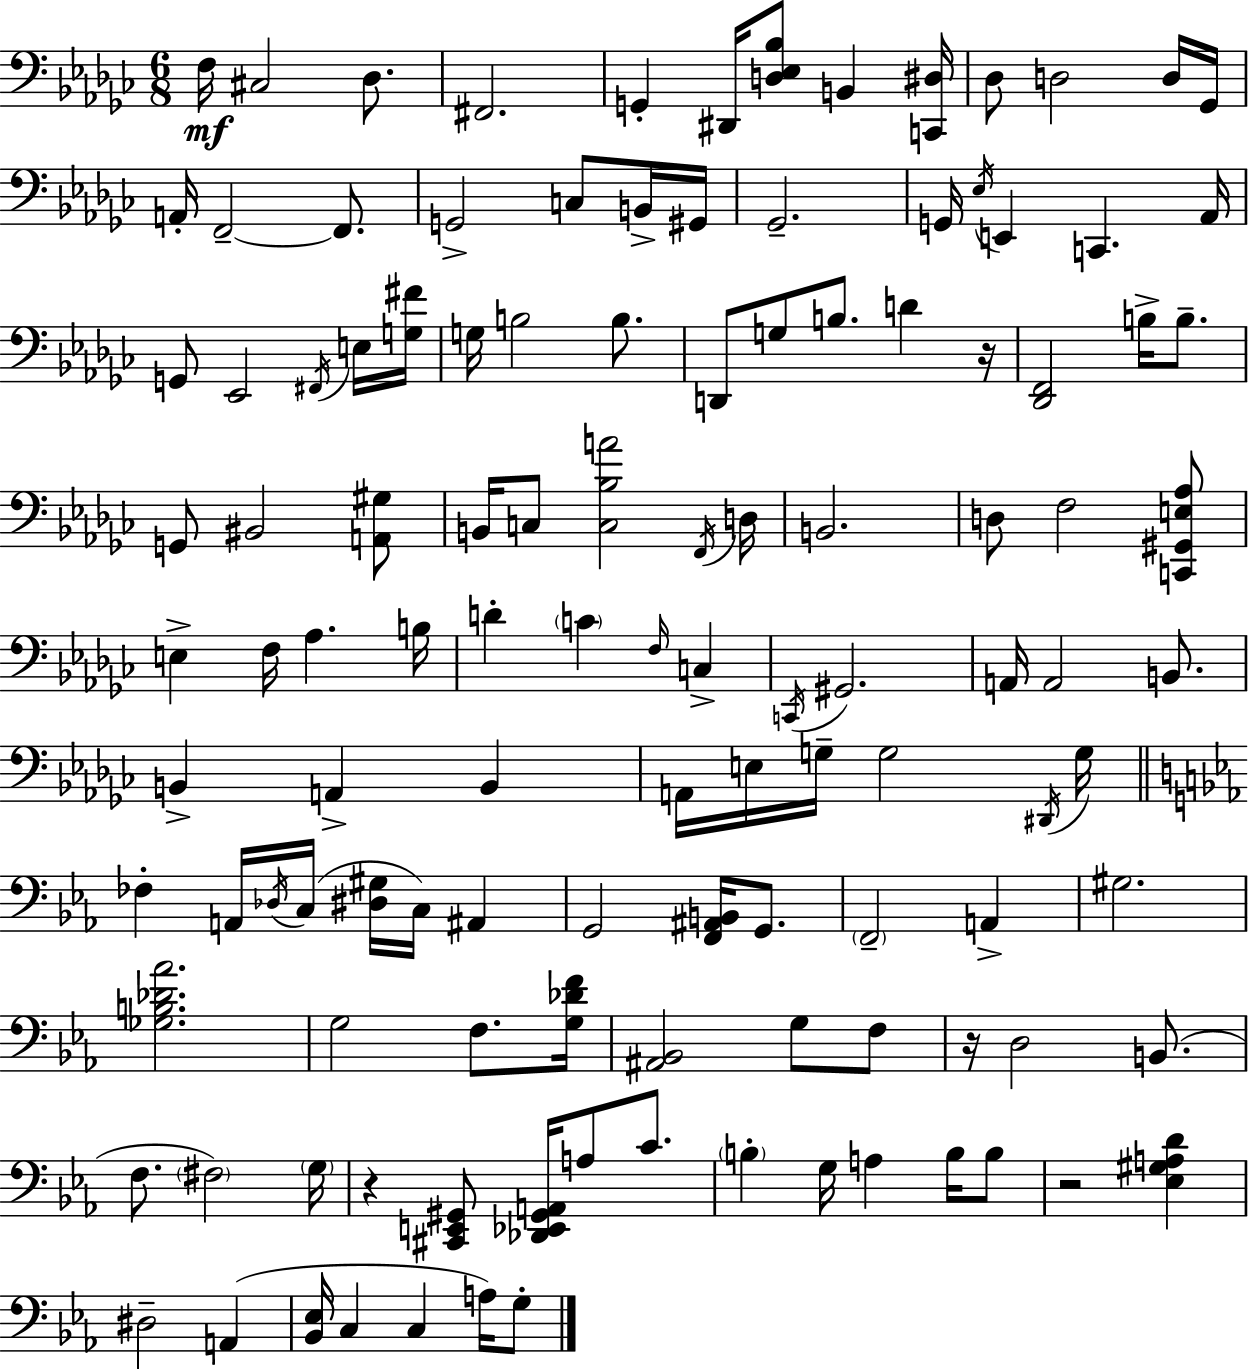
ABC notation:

X:1
T:
M:6/8
L:1/8
K:Ebm clef=bass
!mf!F,/2 ^C,4 D,3/2 | ^F,,6 | .=G,,2 ^D,,/2 [=D,E,B,] =B,,2 [=C,,^D,]/2 | D, =D,4 =D,/2 G,,/2 |
.=A,,/2 !tenuto!F,,4- F,,3/2 | !accent!=G,,4 =C, !accent!=B,,/2 ^G,,/2 | !tenuto!G,,6 | =G,,/2 {/E,/2} =E,,2 =C,,3 A,,/2 |
=G,, E,,4 {/^F,,/2} =E,/2 [=G,^F]/2 | =G,/2 =B,4 =B,3/2 | =D,, =G, =B,3/2 =D2 z/2 | [D,,F,,]4 !accent!=B,/2 !tenuto!=B,3/2 |
=G,, ^B,,4 [=A,,^G,] | =B,,/2 =C, [=C,_B,=A]4 {/F,,/2} =D,/2 | =B,,6 | =D, F,4 [=C,,^G,,=E,A,] |
!accent!=E,2 F,/2 A,3 =B,/2 | .=D2 =C2 {F,/2} !accent!=C,2 | {/=C,,/2} ^G,,6 | =A,,/2 =A,,4 =B,,3/2 |
!accent!=B,,2 !accent!=A,,2 =B,,2 | =A,,/2 =E,/2 !tenuto!=G,/2 =G,4 {/^D,,/2} =G,/2 ||
K:Eb clef=bass
._F,2 =A,,/2 {/_D,/2} (C,/2 [^D,^G,]/2 C,/2) ^A,,2 | G,,4 [F,,^A,,=B,,]/2 G,,3/2 | !tenuto!F,,4 !accent!=A,,2 | ^G,6 |
[_G,=B,_DA]6 | G,4 F,3/2 [G,_DF]/2 | [^A,,B,,]4 G, F, | z/2 D,4 (=B,,3/2 |
F,3/2 ^F,4) G,/2 | z2 [^C,,=E,,^G,,] [_D,,_E,,^G,,=A,,]/2 =A, =C3/2 | .=B,2 G,/2 =A,2 =B,/2 =B, | z4 [E,^G,=A,D]2 |
!tenuto!^D,4 (=A,,2 | [B,,E,]/2 C,2 C,2 =A,/2) .G, |]